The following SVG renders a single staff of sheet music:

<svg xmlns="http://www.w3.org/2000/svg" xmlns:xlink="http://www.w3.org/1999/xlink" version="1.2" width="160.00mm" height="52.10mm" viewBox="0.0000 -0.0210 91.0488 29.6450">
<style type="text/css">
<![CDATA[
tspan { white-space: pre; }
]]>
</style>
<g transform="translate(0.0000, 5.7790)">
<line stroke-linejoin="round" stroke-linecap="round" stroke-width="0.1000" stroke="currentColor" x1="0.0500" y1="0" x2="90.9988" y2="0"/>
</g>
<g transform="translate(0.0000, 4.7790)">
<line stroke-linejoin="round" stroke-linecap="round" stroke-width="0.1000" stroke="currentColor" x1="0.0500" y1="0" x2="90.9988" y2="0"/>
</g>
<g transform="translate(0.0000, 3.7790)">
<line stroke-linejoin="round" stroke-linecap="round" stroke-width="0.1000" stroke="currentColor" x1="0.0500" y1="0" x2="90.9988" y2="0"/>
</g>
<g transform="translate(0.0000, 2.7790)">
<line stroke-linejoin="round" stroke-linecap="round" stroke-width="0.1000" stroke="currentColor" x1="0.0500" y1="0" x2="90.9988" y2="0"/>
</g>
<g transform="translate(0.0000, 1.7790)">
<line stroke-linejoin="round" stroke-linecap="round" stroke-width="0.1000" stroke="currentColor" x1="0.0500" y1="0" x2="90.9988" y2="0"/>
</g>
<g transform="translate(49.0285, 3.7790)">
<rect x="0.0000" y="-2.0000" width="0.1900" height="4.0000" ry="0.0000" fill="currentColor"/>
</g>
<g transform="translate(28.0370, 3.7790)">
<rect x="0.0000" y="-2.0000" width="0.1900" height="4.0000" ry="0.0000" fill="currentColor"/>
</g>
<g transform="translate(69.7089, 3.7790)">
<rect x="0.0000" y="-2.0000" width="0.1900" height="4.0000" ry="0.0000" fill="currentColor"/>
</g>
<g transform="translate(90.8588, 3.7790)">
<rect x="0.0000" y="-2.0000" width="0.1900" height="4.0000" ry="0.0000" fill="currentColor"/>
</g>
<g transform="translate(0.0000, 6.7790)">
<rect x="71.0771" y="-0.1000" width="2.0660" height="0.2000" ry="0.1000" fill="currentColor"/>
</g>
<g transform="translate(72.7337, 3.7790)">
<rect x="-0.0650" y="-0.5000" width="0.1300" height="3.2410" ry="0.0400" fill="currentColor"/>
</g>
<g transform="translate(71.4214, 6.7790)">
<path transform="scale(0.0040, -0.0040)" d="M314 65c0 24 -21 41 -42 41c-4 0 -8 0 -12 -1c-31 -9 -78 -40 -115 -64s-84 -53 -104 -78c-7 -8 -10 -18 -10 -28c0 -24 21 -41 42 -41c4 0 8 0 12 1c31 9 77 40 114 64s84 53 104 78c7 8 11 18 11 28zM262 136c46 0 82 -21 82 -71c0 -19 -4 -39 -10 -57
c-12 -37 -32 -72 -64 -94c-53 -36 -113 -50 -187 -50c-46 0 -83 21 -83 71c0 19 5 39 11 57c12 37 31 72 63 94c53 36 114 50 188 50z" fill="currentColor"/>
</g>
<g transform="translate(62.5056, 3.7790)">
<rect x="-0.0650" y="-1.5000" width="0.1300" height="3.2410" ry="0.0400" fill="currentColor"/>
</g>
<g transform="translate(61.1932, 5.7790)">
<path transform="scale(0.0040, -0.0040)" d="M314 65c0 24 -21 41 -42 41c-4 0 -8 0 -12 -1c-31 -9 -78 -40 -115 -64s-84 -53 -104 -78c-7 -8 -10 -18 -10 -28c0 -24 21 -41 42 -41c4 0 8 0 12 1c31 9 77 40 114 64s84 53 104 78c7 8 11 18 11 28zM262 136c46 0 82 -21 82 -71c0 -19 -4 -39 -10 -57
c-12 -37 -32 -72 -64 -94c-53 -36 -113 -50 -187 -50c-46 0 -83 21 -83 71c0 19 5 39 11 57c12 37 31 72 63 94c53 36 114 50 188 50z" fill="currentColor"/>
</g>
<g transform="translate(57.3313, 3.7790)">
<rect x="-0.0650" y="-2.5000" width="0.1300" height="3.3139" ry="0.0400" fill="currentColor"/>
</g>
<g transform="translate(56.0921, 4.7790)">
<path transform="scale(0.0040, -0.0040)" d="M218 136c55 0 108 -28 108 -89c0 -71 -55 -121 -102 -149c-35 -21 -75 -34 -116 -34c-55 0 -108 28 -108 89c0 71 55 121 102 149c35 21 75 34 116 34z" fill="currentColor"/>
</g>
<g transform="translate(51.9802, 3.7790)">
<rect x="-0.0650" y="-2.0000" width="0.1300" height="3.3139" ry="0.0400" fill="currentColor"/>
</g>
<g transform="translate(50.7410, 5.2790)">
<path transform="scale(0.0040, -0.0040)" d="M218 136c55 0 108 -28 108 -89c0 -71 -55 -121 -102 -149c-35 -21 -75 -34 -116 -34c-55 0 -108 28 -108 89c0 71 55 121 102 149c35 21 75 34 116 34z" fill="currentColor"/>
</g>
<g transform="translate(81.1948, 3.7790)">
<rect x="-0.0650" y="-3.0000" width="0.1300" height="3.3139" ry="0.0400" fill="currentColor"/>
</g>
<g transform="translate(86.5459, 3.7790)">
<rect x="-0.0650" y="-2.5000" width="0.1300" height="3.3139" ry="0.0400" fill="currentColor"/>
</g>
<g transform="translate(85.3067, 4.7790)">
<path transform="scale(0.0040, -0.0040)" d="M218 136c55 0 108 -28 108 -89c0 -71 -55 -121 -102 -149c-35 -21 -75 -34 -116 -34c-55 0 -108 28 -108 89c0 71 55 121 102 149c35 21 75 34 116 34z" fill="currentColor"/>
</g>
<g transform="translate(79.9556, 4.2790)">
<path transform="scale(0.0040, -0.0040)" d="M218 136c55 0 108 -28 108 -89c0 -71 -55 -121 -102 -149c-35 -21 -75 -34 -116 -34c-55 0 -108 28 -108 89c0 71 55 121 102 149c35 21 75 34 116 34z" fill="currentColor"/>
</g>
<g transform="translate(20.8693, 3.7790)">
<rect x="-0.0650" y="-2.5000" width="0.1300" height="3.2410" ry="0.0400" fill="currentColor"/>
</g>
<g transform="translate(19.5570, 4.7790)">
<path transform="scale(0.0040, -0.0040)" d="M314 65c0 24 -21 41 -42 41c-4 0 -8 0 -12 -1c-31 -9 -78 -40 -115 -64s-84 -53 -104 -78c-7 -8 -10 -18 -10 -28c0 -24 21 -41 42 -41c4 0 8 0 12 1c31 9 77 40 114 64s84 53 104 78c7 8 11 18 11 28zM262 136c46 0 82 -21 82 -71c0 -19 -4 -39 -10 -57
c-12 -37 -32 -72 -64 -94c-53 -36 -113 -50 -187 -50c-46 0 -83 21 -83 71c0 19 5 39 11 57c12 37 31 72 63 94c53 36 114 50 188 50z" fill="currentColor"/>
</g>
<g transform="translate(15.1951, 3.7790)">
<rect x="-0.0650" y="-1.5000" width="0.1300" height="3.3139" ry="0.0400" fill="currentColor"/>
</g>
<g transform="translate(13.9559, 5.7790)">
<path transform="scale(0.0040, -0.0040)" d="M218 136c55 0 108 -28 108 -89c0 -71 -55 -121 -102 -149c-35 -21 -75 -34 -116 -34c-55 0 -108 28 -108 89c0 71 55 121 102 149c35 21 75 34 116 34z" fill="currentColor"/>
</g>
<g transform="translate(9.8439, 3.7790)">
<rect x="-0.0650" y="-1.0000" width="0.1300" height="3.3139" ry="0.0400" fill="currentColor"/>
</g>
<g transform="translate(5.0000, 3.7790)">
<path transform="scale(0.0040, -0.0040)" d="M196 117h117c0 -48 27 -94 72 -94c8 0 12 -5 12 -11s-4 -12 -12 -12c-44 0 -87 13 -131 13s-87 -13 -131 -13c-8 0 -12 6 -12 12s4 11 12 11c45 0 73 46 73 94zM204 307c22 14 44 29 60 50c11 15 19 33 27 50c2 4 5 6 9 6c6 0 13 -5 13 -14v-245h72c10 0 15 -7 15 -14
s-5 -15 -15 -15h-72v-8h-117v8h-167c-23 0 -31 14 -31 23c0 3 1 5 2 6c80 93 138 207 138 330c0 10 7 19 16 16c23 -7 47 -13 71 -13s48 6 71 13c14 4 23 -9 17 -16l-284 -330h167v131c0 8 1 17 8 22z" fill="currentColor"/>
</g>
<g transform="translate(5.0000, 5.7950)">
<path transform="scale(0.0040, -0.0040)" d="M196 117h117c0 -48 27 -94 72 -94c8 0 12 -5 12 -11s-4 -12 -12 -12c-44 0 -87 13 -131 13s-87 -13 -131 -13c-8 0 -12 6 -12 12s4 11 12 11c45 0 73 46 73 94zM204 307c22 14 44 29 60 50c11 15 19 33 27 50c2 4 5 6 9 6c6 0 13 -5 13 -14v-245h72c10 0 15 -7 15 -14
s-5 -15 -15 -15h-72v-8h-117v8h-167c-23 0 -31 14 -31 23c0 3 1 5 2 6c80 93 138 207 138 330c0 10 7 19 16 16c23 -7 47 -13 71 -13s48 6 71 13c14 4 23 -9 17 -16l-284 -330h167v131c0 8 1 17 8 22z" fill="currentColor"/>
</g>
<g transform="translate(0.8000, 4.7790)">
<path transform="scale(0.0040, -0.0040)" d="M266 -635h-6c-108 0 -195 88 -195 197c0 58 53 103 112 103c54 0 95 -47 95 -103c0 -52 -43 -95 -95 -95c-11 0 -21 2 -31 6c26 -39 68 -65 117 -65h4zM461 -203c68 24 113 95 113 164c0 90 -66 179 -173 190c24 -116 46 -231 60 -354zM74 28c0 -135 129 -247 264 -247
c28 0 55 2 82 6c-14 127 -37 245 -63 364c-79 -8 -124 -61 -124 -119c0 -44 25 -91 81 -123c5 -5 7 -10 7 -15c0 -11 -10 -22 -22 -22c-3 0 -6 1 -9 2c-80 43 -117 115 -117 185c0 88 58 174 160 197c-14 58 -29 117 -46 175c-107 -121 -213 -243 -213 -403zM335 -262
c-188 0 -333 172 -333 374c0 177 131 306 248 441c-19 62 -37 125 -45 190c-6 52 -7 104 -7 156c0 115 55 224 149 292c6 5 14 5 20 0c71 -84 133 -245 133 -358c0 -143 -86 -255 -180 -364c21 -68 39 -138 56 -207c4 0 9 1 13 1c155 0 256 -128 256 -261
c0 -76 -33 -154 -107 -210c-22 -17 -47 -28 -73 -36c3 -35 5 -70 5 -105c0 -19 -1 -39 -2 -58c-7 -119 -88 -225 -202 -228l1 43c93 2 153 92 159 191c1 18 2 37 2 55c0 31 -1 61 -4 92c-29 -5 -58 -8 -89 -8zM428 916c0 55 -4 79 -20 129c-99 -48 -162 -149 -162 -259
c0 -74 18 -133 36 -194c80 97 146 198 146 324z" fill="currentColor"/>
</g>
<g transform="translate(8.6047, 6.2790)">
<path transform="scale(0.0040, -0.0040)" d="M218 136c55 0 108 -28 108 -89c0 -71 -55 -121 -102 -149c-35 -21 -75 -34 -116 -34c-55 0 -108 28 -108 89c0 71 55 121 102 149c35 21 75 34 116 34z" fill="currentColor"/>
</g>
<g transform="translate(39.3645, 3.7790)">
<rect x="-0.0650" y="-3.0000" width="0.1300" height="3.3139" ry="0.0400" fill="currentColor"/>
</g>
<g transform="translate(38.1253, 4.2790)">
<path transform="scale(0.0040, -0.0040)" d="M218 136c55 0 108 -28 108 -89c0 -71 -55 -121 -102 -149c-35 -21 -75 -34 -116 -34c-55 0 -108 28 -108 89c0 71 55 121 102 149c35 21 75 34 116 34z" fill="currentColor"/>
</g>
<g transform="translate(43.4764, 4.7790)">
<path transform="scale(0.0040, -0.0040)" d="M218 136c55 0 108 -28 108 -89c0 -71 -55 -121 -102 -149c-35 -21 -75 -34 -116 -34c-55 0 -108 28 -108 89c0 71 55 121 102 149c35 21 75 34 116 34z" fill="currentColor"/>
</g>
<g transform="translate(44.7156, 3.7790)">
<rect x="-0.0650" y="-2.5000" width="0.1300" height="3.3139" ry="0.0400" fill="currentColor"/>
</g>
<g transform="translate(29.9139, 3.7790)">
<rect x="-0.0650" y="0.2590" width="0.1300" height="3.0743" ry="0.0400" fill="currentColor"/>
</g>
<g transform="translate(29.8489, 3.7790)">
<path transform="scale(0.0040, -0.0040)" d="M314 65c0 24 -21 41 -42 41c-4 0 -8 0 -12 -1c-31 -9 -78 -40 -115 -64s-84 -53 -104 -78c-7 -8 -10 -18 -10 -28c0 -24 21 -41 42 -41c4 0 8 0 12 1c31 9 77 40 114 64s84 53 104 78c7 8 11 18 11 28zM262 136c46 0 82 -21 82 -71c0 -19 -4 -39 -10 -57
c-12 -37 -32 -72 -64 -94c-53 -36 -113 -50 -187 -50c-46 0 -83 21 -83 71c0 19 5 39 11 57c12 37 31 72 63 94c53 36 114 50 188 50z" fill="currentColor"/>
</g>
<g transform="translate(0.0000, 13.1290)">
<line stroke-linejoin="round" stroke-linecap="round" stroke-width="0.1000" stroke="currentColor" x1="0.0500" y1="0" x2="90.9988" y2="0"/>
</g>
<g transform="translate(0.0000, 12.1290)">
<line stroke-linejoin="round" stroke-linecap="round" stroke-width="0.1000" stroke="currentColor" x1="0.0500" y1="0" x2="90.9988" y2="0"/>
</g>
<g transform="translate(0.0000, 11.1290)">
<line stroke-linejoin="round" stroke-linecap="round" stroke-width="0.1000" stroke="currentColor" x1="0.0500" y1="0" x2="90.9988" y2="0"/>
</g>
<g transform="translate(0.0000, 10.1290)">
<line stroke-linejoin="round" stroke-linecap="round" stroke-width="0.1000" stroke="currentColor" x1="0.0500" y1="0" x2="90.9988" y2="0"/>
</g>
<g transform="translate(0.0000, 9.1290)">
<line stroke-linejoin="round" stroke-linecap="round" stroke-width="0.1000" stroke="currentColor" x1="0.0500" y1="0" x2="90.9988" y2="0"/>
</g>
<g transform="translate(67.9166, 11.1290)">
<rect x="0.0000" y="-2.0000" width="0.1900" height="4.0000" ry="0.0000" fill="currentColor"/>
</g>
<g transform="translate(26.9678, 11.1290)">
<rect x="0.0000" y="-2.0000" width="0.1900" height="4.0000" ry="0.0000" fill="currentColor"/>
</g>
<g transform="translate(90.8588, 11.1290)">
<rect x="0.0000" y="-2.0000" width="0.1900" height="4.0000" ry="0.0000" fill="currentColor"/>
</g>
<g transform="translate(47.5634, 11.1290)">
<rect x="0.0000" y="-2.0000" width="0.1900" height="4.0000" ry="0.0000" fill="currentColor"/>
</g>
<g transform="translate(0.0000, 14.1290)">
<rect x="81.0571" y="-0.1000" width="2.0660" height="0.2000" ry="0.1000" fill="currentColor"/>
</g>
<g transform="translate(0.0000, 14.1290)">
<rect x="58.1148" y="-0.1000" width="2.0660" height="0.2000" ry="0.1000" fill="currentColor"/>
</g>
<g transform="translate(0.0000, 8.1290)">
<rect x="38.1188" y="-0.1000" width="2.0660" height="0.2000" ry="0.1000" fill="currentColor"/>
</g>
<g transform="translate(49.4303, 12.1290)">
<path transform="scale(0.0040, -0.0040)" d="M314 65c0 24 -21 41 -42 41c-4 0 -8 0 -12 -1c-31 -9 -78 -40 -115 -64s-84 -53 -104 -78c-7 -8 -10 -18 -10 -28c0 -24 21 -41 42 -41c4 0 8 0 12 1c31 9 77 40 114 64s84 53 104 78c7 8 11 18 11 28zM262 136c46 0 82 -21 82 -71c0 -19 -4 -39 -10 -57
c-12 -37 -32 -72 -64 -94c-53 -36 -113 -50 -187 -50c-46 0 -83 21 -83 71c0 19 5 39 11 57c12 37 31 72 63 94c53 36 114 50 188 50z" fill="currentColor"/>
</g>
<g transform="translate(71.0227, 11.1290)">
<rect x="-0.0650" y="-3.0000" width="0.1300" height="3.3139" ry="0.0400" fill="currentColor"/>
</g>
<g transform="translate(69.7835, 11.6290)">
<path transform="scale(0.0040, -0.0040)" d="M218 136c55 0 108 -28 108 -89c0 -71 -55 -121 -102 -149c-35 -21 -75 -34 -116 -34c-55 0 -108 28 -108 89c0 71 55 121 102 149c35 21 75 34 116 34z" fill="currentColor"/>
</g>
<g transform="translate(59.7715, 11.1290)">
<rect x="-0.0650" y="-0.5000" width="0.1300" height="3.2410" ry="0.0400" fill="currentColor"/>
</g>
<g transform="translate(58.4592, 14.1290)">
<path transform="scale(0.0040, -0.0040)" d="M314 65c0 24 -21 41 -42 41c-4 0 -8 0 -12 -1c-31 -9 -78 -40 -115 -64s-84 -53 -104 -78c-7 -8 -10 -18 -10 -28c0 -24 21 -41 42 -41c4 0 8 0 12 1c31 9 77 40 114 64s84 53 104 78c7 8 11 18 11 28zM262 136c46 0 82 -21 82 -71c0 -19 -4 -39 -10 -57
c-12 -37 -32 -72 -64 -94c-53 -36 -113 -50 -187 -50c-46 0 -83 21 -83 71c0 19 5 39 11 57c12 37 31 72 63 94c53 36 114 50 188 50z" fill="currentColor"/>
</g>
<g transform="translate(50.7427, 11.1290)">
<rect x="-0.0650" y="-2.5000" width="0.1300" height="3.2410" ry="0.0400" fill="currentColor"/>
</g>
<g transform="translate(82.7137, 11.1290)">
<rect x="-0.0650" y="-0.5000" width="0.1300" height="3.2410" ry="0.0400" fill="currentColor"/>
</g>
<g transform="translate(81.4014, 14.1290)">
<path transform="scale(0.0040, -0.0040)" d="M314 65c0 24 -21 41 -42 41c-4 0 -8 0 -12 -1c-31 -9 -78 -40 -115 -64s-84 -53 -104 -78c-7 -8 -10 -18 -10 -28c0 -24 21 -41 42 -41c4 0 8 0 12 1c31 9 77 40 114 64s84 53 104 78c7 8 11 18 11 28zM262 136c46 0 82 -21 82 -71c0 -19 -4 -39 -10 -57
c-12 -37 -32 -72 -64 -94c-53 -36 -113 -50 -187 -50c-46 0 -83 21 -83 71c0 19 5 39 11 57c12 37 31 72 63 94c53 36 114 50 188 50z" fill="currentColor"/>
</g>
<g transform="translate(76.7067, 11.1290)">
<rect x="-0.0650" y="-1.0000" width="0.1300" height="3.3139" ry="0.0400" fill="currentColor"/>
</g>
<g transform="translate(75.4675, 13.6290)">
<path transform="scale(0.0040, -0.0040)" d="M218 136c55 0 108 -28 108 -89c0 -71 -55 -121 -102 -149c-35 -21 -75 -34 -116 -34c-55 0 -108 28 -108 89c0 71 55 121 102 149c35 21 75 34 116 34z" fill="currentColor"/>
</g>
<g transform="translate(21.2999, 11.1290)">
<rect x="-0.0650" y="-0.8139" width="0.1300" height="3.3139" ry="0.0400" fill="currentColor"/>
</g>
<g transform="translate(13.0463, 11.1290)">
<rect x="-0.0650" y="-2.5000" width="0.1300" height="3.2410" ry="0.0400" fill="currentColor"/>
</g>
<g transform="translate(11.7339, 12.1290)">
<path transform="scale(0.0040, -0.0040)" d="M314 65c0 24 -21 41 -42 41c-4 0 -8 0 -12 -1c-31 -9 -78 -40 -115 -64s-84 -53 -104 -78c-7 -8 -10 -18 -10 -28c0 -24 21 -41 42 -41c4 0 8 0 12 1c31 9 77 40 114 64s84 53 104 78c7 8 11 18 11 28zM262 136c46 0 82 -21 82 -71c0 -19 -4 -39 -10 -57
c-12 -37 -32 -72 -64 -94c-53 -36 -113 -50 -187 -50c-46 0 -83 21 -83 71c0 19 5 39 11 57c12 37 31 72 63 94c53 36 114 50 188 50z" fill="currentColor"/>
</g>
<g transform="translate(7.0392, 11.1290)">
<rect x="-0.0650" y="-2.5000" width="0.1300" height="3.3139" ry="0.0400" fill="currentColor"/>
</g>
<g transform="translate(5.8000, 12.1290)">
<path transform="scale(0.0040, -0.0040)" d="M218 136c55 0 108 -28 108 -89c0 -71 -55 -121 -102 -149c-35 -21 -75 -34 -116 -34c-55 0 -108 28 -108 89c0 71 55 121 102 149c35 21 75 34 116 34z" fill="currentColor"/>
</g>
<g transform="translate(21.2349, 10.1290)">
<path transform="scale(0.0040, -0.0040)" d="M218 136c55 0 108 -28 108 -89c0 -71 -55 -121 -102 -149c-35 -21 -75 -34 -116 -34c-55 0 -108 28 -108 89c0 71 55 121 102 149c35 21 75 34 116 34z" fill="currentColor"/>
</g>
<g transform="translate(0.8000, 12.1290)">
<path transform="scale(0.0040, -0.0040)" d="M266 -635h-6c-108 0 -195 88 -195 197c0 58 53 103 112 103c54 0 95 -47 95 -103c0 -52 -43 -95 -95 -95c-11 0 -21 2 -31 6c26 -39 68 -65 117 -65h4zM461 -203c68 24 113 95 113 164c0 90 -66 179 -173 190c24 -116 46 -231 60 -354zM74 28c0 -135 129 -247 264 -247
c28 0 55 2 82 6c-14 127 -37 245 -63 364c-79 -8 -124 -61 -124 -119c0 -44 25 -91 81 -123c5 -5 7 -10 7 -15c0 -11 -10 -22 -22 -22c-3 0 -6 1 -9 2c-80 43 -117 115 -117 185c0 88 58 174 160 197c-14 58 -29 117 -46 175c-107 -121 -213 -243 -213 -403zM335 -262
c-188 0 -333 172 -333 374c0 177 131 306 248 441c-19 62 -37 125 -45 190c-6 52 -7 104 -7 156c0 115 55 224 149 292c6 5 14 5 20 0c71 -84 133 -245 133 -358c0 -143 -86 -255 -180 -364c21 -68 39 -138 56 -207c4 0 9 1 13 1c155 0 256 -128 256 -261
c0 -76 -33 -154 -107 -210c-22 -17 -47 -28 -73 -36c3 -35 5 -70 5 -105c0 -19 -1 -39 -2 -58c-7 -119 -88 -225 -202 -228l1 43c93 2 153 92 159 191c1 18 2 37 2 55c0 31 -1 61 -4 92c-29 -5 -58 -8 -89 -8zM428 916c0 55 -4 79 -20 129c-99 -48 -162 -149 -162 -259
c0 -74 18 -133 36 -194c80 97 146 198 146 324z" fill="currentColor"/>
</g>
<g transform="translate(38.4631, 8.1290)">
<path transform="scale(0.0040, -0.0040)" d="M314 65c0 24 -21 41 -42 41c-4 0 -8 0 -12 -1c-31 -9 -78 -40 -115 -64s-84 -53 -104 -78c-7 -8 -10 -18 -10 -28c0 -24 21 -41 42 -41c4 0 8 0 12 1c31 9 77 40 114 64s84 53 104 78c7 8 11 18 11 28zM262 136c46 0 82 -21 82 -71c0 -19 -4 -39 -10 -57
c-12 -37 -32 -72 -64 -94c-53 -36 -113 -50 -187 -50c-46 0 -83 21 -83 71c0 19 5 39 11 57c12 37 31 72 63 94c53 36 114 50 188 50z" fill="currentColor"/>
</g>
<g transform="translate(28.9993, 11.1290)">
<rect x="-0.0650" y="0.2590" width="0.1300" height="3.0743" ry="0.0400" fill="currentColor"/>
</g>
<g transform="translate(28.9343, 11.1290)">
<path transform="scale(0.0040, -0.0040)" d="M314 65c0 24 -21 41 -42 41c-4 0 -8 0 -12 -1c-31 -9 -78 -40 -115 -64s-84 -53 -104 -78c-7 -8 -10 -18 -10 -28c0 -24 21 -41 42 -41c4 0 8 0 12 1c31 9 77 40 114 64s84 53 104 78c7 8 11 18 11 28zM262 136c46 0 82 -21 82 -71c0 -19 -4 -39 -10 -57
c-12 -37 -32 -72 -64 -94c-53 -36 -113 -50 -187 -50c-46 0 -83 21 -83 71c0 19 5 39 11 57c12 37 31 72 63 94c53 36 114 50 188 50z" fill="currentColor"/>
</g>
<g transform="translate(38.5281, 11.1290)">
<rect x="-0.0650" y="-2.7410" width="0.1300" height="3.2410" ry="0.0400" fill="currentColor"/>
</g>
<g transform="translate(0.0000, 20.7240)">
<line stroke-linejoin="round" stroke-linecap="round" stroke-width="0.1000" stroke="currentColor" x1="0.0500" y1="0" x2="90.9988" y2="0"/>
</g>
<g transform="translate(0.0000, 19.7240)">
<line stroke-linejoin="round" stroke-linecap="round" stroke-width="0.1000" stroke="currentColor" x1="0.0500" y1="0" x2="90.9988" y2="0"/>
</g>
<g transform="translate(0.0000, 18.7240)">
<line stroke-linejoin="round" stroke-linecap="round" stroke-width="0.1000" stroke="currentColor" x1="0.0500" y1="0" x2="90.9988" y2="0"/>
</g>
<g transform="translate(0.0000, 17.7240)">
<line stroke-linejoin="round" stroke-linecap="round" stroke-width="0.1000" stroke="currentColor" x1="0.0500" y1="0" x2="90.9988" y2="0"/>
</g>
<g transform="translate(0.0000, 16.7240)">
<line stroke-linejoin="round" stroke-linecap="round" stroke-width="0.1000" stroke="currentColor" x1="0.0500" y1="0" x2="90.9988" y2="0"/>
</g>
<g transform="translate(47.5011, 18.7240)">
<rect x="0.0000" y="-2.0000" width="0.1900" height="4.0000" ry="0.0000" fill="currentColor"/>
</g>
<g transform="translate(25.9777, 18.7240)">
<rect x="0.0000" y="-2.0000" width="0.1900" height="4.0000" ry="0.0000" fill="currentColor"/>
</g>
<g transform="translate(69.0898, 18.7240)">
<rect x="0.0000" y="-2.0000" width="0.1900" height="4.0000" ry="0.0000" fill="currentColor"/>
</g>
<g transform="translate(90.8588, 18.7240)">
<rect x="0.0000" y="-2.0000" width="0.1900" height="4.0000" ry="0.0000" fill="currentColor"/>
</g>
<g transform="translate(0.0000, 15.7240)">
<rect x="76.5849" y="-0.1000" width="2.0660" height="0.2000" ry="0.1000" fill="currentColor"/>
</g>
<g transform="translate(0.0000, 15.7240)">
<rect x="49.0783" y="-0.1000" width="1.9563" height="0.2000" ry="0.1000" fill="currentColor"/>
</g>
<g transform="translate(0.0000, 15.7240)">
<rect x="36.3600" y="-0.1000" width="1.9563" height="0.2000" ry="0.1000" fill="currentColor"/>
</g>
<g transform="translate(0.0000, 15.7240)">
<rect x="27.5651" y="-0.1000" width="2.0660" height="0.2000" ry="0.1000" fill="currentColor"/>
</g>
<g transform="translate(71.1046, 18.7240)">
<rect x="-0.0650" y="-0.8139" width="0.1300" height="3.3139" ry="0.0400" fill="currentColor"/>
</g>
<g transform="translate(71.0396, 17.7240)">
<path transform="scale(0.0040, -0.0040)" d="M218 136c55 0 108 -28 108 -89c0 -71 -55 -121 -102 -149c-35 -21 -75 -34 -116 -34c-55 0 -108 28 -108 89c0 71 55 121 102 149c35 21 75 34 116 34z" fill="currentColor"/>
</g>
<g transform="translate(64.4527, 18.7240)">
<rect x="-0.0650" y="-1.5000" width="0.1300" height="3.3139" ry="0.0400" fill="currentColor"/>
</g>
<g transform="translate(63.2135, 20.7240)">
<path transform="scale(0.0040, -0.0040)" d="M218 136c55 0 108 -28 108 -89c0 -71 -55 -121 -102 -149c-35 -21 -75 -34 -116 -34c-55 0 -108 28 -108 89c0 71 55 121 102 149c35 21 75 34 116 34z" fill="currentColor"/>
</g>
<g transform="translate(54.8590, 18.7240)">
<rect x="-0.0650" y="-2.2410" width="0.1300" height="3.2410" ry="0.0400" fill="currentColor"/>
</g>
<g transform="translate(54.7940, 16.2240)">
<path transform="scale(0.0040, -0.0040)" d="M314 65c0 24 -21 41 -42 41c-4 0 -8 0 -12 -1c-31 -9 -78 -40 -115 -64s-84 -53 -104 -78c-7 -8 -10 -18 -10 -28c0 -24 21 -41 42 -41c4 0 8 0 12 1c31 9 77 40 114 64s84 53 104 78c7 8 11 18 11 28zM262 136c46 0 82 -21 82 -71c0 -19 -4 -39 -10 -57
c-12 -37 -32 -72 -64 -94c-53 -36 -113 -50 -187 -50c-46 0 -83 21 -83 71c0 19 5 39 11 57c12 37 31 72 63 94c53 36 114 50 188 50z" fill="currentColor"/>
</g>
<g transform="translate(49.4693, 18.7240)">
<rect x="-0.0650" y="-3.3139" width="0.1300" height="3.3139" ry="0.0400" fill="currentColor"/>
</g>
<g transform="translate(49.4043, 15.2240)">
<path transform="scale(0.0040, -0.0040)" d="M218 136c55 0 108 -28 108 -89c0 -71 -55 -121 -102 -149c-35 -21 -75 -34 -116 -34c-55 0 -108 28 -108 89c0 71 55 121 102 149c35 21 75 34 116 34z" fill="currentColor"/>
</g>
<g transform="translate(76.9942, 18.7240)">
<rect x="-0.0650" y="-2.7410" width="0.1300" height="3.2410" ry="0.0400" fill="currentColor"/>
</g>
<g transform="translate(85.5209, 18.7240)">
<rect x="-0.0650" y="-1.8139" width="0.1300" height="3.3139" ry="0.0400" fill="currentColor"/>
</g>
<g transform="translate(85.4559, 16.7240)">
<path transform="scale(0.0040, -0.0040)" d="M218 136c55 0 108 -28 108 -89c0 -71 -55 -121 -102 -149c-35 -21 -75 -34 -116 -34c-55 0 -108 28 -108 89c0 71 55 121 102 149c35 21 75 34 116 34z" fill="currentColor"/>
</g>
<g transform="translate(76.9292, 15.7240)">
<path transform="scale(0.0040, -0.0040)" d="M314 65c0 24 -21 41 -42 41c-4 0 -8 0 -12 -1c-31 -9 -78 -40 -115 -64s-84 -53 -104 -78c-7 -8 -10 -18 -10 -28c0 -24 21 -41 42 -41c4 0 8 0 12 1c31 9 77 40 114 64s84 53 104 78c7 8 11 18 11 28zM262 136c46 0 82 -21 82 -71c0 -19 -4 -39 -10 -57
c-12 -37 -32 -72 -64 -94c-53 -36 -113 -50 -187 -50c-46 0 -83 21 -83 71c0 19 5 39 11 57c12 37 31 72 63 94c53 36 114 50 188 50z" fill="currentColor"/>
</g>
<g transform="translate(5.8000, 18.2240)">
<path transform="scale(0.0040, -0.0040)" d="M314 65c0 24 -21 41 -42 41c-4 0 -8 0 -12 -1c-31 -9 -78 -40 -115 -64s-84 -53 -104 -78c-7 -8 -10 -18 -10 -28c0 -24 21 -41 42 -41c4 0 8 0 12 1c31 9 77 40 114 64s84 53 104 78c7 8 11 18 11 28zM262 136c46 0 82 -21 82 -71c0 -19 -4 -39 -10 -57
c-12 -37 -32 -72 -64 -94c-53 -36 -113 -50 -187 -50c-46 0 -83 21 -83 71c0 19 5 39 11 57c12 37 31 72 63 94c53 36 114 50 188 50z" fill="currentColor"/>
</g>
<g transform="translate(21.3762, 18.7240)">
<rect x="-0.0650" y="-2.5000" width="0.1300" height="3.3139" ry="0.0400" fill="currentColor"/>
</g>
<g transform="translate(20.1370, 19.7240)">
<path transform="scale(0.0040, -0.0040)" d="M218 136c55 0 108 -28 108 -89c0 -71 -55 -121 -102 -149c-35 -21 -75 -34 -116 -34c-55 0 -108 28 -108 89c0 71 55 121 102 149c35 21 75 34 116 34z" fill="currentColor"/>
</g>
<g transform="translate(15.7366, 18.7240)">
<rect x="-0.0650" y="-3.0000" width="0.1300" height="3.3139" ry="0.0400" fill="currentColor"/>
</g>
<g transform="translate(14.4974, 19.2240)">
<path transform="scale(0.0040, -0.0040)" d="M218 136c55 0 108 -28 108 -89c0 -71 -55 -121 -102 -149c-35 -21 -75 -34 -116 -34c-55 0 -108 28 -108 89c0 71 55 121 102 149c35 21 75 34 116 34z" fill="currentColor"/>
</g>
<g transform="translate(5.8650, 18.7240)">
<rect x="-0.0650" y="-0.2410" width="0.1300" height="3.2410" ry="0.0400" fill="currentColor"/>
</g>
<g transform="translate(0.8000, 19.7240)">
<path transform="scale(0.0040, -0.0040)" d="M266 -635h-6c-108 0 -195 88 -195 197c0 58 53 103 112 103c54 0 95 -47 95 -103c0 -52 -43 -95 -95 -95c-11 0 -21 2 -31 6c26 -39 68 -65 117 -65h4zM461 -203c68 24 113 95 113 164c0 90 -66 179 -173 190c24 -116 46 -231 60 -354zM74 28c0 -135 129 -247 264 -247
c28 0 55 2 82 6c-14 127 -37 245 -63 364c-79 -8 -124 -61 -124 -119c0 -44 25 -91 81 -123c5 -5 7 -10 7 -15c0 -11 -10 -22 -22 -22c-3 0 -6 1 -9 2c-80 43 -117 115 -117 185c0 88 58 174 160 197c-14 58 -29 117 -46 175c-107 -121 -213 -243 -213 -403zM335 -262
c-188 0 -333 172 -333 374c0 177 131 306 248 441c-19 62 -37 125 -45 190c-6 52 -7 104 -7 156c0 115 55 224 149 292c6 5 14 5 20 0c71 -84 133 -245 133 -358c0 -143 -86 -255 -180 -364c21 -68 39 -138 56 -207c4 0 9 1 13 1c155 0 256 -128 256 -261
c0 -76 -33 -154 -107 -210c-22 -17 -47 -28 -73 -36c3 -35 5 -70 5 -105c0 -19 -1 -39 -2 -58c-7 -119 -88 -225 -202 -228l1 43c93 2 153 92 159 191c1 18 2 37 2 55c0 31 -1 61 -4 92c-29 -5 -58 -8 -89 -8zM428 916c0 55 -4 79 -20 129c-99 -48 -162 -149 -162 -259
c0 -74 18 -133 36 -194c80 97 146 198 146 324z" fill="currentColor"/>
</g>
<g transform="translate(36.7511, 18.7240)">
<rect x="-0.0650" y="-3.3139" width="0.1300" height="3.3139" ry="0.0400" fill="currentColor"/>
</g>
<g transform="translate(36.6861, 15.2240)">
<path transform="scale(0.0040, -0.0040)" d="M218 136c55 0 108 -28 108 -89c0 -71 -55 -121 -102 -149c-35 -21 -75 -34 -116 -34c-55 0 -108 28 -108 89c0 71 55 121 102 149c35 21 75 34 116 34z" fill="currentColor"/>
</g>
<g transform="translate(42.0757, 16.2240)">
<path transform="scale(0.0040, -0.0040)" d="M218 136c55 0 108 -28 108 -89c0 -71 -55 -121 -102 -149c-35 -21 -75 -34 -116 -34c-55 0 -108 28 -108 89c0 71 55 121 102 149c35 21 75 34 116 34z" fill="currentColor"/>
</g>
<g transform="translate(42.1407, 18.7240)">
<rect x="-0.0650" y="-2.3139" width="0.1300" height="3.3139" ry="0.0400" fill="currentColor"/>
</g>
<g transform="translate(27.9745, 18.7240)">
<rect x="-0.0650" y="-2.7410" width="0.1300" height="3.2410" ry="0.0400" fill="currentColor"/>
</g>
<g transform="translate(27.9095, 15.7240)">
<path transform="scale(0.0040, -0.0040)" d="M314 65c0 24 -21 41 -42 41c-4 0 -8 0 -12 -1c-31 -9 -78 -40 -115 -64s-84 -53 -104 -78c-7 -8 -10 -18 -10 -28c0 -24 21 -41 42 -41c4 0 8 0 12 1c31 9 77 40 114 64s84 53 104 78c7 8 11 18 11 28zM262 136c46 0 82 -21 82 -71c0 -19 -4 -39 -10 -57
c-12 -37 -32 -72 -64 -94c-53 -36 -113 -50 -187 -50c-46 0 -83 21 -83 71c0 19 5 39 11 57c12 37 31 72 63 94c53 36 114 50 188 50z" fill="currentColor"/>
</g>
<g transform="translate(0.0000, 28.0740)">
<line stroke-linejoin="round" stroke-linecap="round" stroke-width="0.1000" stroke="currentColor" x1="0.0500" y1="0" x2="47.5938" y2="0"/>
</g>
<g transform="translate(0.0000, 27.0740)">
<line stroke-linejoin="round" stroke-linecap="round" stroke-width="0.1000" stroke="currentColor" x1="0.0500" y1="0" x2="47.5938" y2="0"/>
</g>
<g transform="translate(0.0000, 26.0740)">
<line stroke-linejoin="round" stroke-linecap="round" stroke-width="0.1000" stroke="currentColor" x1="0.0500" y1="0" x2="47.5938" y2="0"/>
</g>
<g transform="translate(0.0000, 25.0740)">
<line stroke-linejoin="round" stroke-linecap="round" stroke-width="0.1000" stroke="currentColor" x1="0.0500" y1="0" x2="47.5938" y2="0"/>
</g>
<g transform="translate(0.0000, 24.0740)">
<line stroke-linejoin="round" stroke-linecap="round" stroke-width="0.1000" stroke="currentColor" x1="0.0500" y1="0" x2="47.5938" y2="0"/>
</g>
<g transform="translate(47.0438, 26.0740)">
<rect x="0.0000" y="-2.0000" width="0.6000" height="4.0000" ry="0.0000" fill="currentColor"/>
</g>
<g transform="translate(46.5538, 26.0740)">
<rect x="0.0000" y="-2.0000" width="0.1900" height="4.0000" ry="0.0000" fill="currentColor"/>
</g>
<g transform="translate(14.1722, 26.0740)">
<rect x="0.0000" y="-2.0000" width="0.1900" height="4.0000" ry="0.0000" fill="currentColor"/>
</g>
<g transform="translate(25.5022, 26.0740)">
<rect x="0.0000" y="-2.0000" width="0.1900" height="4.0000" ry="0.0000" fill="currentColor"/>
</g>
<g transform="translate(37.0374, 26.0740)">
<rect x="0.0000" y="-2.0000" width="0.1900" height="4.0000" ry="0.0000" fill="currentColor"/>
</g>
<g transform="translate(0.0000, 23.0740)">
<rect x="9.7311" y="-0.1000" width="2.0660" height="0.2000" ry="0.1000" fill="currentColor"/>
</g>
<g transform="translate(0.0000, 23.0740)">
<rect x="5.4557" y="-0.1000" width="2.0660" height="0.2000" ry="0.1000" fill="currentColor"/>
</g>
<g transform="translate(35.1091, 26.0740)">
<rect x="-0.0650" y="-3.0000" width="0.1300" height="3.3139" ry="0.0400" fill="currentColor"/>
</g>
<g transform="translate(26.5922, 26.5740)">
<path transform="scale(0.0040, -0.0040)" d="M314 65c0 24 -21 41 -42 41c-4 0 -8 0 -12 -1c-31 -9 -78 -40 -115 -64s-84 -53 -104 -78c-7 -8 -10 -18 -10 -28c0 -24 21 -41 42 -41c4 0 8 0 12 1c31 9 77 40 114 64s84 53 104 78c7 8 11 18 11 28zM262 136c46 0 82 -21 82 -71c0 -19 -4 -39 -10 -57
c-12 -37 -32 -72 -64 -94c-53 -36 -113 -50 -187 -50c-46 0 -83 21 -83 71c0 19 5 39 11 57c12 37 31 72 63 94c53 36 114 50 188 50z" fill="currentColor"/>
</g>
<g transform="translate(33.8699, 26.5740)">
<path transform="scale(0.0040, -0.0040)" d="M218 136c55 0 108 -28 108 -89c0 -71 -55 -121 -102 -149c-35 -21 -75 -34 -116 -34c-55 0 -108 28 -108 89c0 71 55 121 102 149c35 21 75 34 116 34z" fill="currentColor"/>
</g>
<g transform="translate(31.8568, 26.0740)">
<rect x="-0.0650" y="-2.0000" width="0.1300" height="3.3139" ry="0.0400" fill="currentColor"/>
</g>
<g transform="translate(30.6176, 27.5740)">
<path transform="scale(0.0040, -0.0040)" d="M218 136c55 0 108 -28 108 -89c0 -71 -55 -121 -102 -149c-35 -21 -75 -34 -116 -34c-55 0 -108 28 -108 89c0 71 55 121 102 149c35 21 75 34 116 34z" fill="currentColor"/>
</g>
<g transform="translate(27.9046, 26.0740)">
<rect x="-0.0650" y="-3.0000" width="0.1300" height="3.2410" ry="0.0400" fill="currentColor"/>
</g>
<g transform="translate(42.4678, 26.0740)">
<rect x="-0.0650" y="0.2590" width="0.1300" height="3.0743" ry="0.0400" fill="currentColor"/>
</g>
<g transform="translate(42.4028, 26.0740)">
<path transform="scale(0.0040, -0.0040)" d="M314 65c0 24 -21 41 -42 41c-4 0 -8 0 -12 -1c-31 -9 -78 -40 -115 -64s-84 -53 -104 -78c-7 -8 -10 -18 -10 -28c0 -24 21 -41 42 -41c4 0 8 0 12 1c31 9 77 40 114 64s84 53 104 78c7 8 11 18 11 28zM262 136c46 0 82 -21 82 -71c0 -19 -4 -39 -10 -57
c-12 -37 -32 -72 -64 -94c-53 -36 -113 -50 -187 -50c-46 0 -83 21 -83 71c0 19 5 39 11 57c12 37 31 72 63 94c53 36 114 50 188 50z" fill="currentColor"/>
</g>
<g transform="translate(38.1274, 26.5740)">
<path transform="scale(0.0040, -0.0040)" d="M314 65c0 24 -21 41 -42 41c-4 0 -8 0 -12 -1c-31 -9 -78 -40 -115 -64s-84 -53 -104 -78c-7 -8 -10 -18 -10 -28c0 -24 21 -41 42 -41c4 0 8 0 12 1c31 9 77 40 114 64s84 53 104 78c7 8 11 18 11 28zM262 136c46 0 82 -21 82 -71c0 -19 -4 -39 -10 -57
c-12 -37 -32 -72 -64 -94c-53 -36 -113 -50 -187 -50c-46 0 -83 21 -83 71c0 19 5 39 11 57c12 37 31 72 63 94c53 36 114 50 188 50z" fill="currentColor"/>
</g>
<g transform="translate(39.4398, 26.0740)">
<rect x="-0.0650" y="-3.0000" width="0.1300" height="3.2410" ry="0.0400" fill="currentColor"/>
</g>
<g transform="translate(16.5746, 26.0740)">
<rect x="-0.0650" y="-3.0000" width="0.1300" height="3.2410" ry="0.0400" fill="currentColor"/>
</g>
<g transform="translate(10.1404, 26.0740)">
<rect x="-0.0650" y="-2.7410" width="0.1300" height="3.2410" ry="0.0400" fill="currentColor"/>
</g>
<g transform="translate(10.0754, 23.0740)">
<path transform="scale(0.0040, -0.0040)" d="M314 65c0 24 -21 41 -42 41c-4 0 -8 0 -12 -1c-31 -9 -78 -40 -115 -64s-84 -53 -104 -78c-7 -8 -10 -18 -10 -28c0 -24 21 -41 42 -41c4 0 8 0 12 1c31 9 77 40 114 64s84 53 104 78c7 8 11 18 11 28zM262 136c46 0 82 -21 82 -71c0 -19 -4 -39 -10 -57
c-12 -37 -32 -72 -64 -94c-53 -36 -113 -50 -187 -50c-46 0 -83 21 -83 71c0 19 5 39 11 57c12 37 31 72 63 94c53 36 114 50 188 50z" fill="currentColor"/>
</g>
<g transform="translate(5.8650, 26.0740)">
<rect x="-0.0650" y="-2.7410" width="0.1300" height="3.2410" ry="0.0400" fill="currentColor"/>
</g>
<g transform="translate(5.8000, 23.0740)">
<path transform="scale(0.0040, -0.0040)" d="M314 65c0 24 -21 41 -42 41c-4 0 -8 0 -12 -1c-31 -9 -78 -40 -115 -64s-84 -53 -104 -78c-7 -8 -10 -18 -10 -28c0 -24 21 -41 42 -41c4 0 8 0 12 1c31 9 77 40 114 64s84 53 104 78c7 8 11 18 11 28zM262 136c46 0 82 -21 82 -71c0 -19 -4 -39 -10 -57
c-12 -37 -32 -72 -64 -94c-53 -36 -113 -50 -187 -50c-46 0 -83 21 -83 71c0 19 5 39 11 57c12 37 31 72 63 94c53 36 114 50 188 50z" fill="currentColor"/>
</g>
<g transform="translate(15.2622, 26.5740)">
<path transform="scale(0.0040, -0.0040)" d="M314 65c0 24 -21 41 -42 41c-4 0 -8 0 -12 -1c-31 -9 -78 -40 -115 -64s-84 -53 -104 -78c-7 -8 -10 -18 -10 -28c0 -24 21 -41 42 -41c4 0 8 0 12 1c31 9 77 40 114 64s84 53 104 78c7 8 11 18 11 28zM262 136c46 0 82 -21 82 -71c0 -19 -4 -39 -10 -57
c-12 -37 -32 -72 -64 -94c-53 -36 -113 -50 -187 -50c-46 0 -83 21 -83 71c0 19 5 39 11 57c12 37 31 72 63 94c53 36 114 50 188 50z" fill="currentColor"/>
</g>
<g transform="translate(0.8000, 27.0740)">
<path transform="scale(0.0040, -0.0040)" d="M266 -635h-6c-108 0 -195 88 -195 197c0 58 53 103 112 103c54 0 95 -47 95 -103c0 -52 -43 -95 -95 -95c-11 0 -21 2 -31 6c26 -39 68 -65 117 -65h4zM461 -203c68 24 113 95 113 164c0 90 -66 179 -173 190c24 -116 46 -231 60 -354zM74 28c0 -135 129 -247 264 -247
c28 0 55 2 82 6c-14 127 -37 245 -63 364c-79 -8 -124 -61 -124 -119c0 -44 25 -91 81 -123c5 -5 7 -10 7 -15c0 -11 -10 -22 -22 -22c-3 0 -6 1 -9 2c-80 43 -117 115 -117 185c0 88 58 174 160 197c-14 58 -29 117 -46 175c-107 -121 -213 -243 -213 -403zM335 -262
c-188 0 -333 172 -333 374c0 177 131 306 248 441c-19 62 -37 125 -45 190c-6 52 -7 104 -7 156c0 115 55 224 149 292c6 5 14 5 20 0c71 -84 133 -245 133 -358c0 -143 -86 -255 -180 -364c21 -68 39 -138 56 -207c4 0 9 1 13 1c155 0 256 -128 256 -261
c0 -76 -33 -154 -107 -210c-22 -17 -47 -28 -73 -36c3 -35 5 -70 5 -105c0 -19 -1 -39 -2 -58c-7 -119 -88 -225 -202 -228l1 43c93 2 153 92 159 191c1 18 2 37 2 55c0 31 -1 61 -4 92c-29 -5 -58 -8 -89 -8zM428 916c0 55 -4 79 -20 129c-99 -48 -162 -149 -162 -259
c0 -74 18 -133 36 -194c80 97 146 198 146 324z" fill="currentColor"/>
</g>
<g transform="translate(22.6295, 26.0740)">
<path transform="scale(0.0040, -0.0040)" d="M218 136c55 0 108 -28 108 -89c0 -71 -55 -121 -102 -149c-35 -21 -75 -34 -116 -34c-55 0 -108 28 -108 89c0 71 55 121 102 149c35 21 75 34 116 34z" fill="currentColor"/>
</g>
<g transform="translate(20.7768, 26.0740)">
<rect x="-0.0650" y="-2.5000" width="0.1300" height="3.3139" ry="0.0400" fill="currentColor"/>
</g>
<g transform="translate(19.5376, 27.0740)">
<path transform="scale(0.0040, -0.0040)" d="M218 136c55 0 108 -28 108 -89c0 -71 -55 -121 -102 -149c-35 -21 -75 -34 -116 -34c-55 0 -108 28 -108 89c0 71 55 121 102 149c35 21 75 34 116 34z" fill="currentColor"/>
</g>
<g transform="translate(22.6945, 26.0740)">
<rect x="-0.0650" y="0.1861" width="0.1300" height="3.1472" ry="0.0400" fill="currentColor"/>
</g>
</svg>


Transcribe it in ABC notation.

X:1
T:
M:4/4
L:1/8
K:C
D2 E2 G4 | B4 A2 G2 | F2 G2 E4 | C4 A2 G2 |
G2 G4 d2 | B4 a4 | G4 C4 | A2 D2 C4 |
c4 A2 G2 | a4 b2 g2 | b2 g4 E2 | d2 a4 f2 |
a4 a4 | A4 G2 B2 | A4 F2 A2 | A4 B4 |]